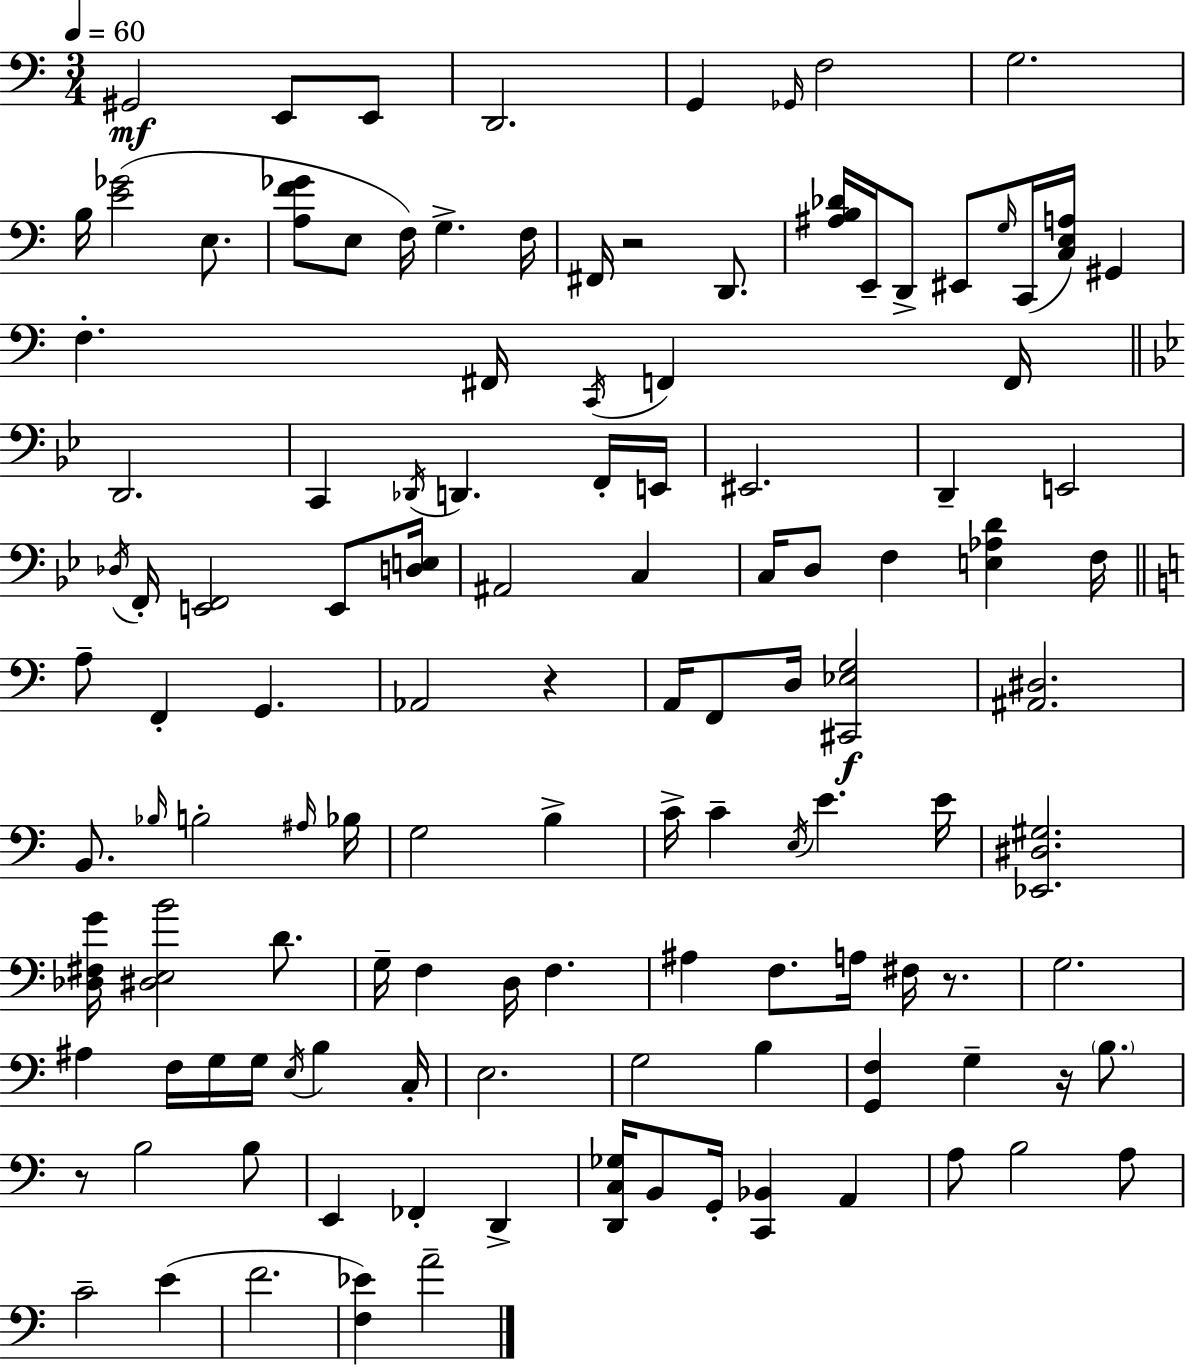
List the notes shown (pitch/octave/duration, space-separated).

G#2/h E2/e E2/e D2/h. G2/q {Gb2/s} F3/h G3/h. B3/s [E4,Gb4]/h E3/e. [A3,F4,Gb4]/e E3/e F3/s G3/q. F3/s F#2/s R/h D2/e. [A#3,B3,Db4]/s E2/s D2/e E#2/e {G3/s} C2/s [C3,E3,A3]/s G#2/q F3/q. F#2/s {C2/s} F2/q F2/s D2/h. C2/q {Db2/s} D2/q. F2/s E2/s E#2/h. D2/q E2/h {Db3/s} F2/s [E2,F2]/h E2/e [D3,E3]/s A#2/h C3/q C3/s D3/e F3/q [E3,Ab3,D4]/q F3/s A3/e F2/q G2/q. Ab2/h R/q A2/s F2/e D3/s [C#2,Eb3,G3]/h [A#2,D#3]/h. B2/e. {Bb3/s} B3/h {A#3/s} Bb3/s G3/h B3/q C4/s C4/q {E3/s} E4/q. E4/s [Eb2,D#3,G#3]/h. [Db3,F#3,G4]/s [D#3,E3,B4]/h D4/e. G3/s F3/q D3/s F3/q. A#3/q F3/e. A3/s F#3/s R/e. G3/h. A#3/q F3/s G3/s G3/s {E3/s} B3/q C3/s E3/h. G3/h B3/q [G2,F3]/q G3/q R/s B3/e. R/e B3/h B3/e E2/q Fb2/q D2/q [D2,C3,Gb3]/s B2/e G2/s [C2,Bb2]/q A2/q A3/e B3/h A3/e C4/h E4/q F4/h. [F3,Eb4]/q A4/h